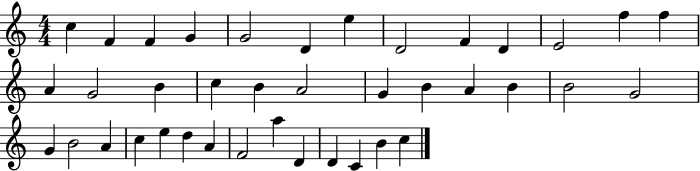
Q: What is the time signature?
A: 4/4